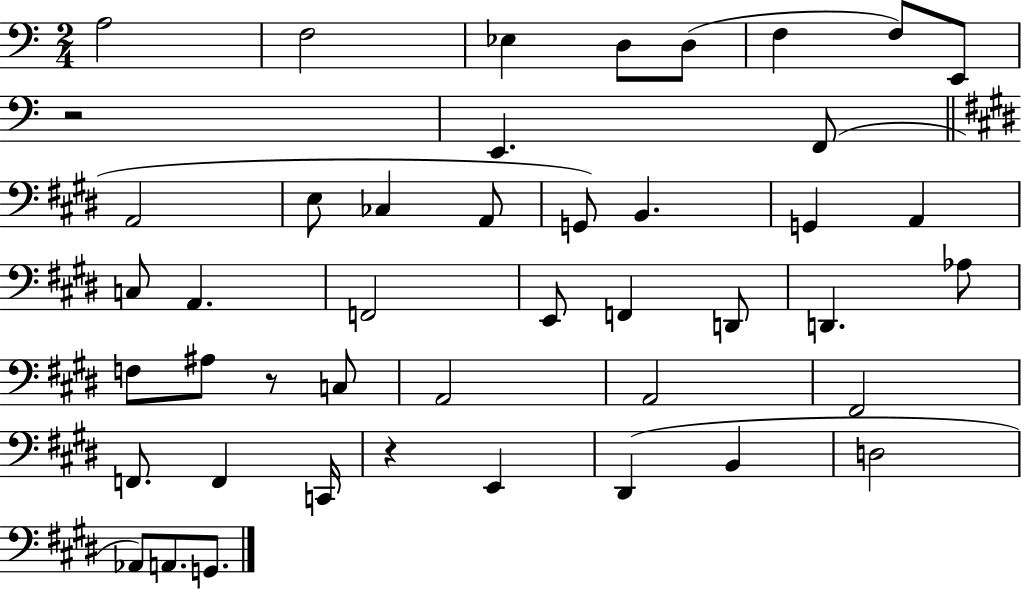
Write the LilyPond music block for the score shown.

{
  \clef bass
  \numericTimeSignature
  \time 2/4
  \key c \major
  a2 | f2 | ees4 d8 d8( | f4 f8) e,8 | \break r2 | e,4. f,8( | \bar "||" \break \key e \major a,2 | e8 ces4 a,8 | g,8) b,4. | g,4 a,4 | \break c8 a,4. | f,2 | e,8 f,4 d,8 | d,4. aes8 | \break f8 ais8 r8 c8 | a,2 | a,2 | fis,2 | \break f,8. f,4 c,16 | r4 e,4 | dis,4( b,4 | d2 | \break aes,8) a,8. g,8. | \bar "|."
}